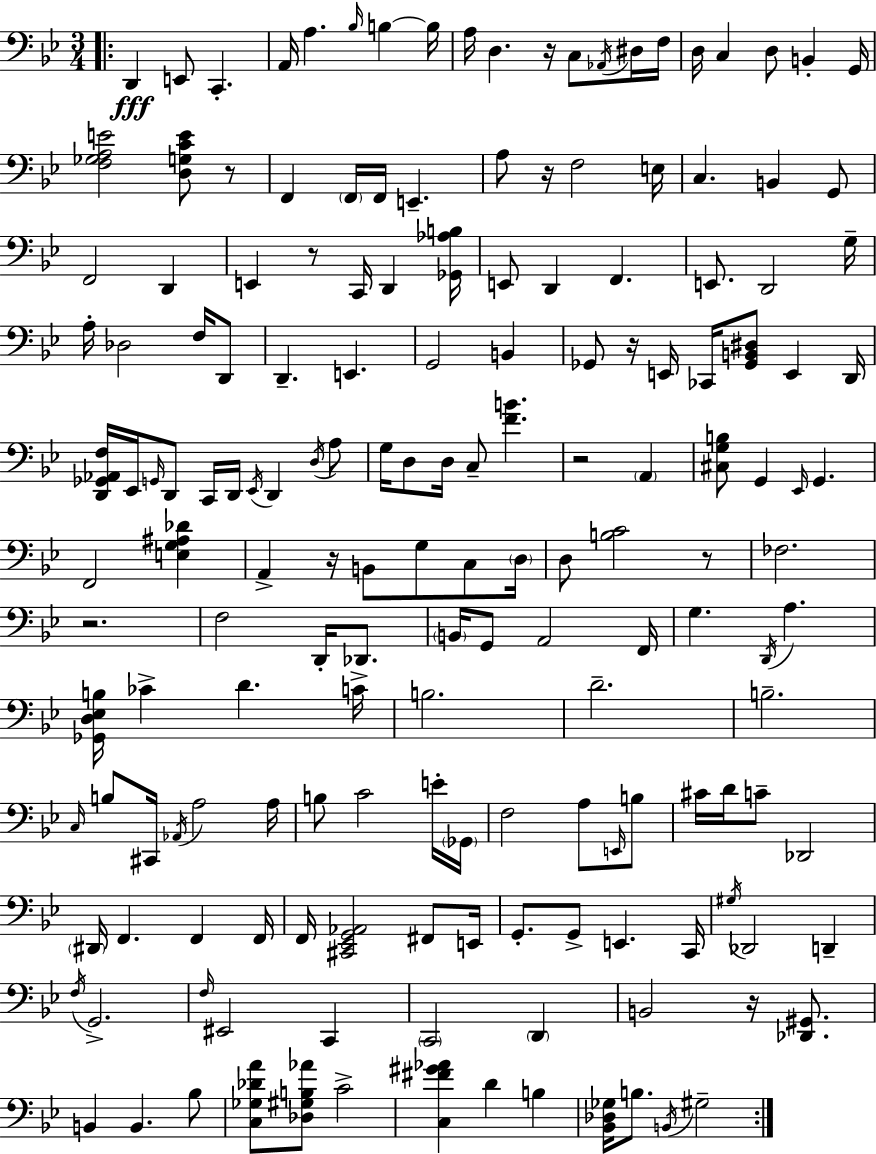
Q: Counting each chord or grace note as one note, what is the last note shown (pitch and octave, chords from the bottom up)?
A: G#3